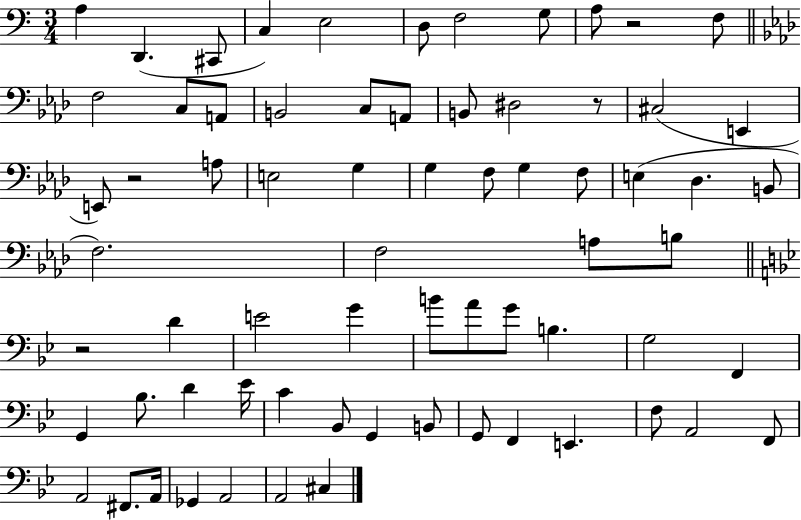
A3/q D2/q. C#2/e C3/q E3/h D3/e F3/h G3/e A3/e R/h F3/e F3/h C3/e A2/e B2/h C3/e A2/e B2/e D#3/h R/e C#3/h E2/q E2/e R/h A3/e E3/h G3/q G3/q F3/e G3/q F3/e E3/q Db3/q. B2/e F3/h. F3/h A3/e B3/e R/h D4/q E4/h G4/q B4/e A4/e G4/e B3/q. G3/h F2/q G2/q Bb3/e. D4/q Eb4/s C4/q Bb2/e G2/q B2/e G2/e F2/q E2/q. F3/e A2/h F2/e A2/h F#2/e. A2/s Gb2/q A2/h A2/h C#3/q